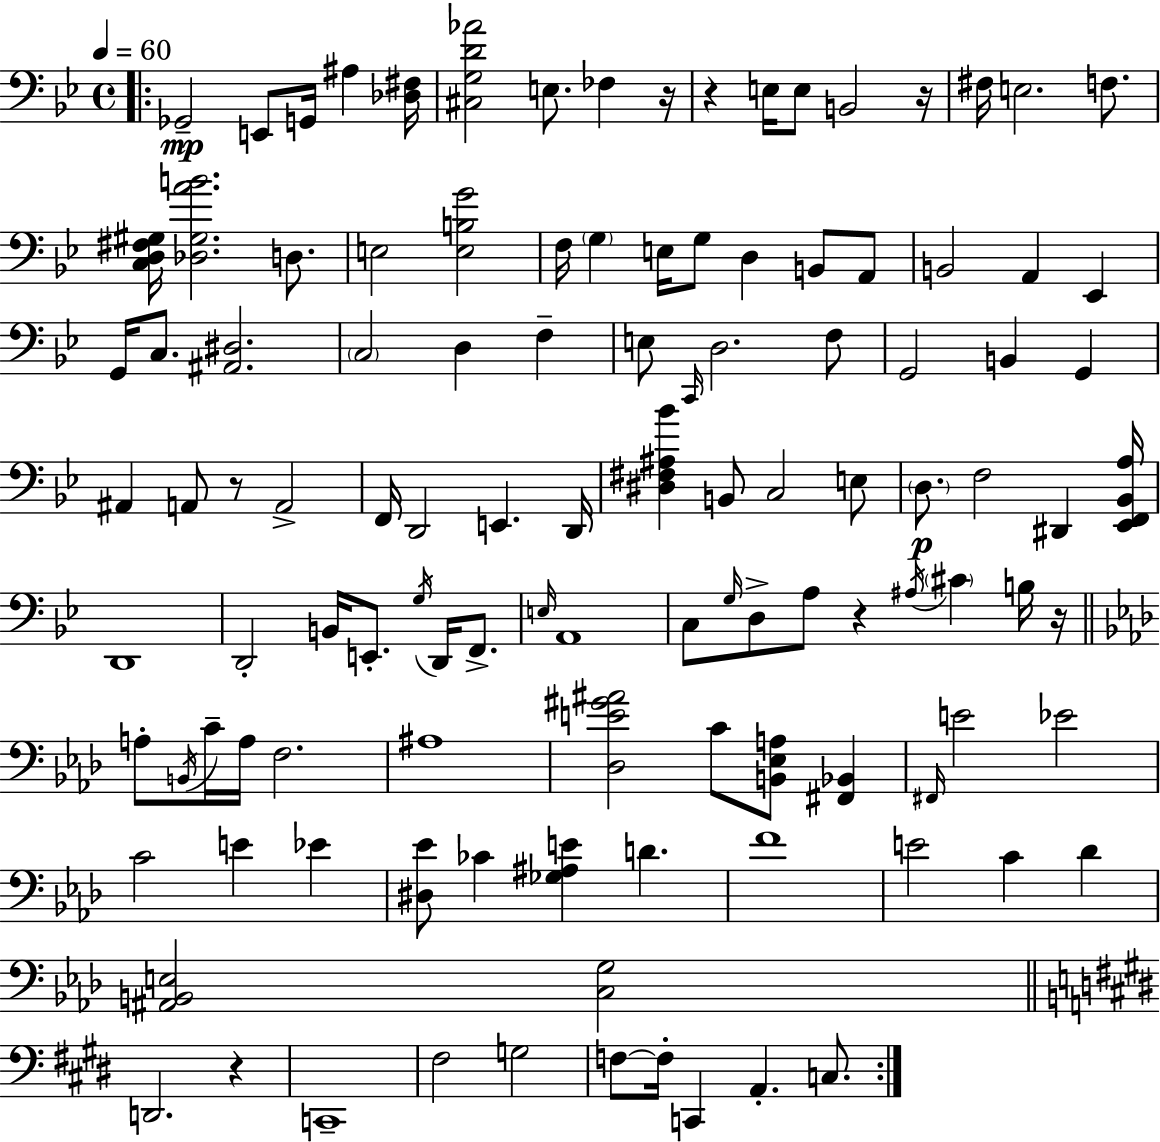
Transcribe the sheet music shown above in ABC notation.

X:1
T:
M:C
L:1/8
Q:1/4=60
K:Bb clef=bass
|: !mp!!tenuto!_G,,4 =E,, =G,,/2 ^A,2 [_D,^F,]/2 | [^C,G,D_A]4 =E,3/2 _F,2 z/2 | z2 =E,/2 =E, =B,,4 z/2 | ^F,/2 =E,6 =F,3/2 |
[C,D,^F,^G,]/2 [_D,^G,A=B]6 =D,3/2 | =E,4 [=E,=B,G]4 | F,/2 G,2 =E,/2 G, D,2 =B,, A,, | =B,,4 A,,2 E,,2 |
G,,/2 C,3/2 [^A,,^D,]6 | C,4 D,2 !tenuto!F,2 | =E, {C,,/2} D,6 F, | G,,4 =B,,2 G,,2 |
^A,,2 =A,, z !accent!=A,,4 | F,,/2 D,,4 =E,,3 D,,/2 | [^D,^F,^A,B]2 =B,, C,4 =E, | !p!D,3/2 F,4 ^D,,2 [E,,F,,B,,A,]/2 |
D,,8 | .D,,4 =B,,/2 .=E,,3/2 {/G,/2} D,,/2 !accent!F,,3/2 | {=E,/2} A,,8 | C, {G,/2} !accent!D, A, z2 {/^A,/2} ^C2 =B,/2 z/2 ||
K:Ab clef=bass
.=A, {/=B,,/2} !tenuto!C/2 =A,/2 F,6 | ^A,8 | [D,=E^G^A]4 C [=B,,_E,=A,] [^F,,_B,,]2 | {^F,,/2} =E4 _E4 |
C4 =E2 _E2 | [^D,E] _C2 [_G,^A,=E]2 =D3 | F8 | =E4 C2 D2 |
[^A,,=B,,=E,]4 [C,G,]4 ||
K:E clef=bass
=D,,6 z2 | !tenuto!=C,,8 | F,4 =G,4 | =F,- .=F,/2 =C,,2 .A,,3 =C,3/2 :|